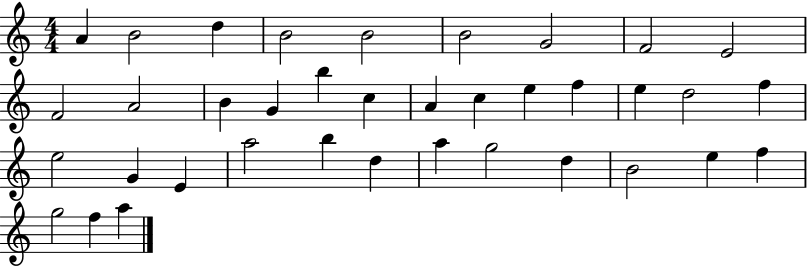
A4/q B4/h D5/q B4/h B4/h B4/h G4/h F4/h E4/h F4/h A4/h B4/q G4/q B5/q C5/q A4/q C5/q E5/q F5/q E5/q D5/h F5/q E5/h G4/q E4/q A5/h B5/q D5/q A5/q G5/h D5/q B4/h E5/q F5/q G5/h F5/q A5/q